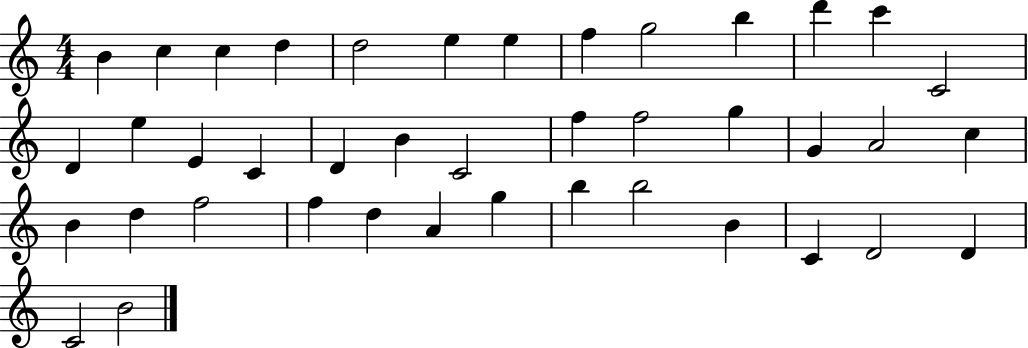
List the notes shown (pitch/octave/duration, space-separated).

B4/q C5/q C5/q D5/q D5/h E5/q E5/q F5/q G5/h B5/q D6/q C6/q C4/h D4/q E5/q E4/q C4/q D4/q B4/q C4/h F5/q F5/h G5/q G4/q A4/h C5/q B4/q D5/q F5/h F5/q D5/q A4/q G5/q B5/q B5/h B4/q C4/q D4/h D4/q C4/h B4/h